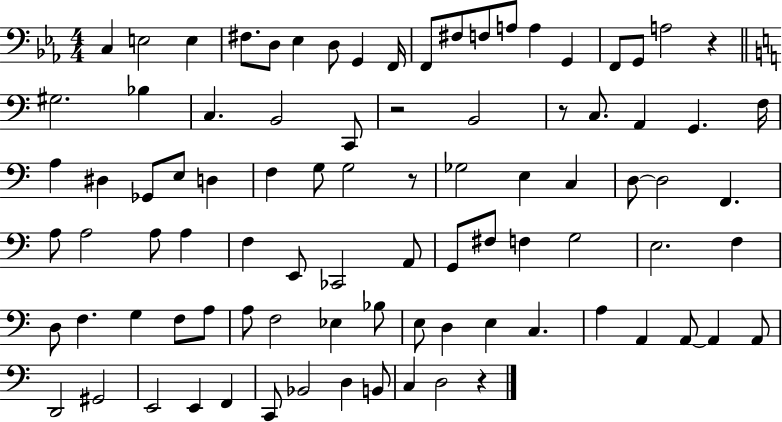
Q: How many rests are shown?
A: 5